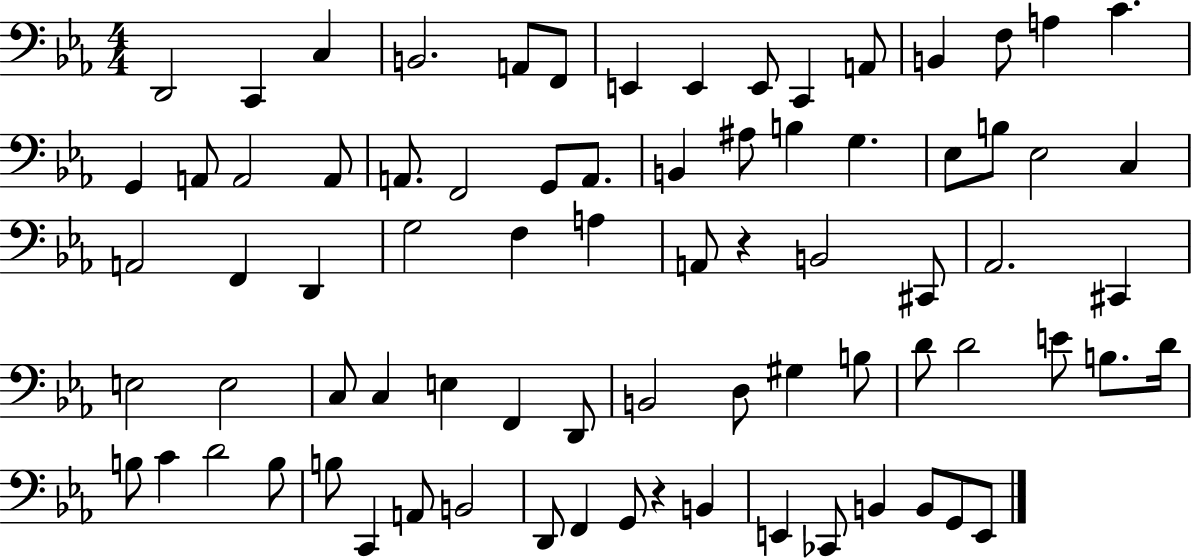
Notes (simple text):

D2/h C2/q C3/q B2/h. A2/e F2/e E2/q E2/q E2/e C2/q A2/e B2/q F3/e A3/q C4/q. G2/q A2/e A2/h A2/e A2/e. F2/h G2/e A2/e. B2/q A#3/e B3/q G3/q. Eb3/e B3/e Eb3/h C3/q A2/h F2/q D2/q G3/h F3/q A3/q A2/e R/q B2/h C#2/e Ab2/h. C#2/q E3/h E3/h C3/e C3/q E3/q F2/q D2/e B2/h D3/e G#3/q B3/e D4/e D4/h E4/e B3/e. D4/s B3/e C4/q D4/h B3/e B3/e C2/q A2/e B2/h D2/e F2/q G2/e R/q B2/q E2/q Cb2/e B2/q B2/e G2/e E2/e